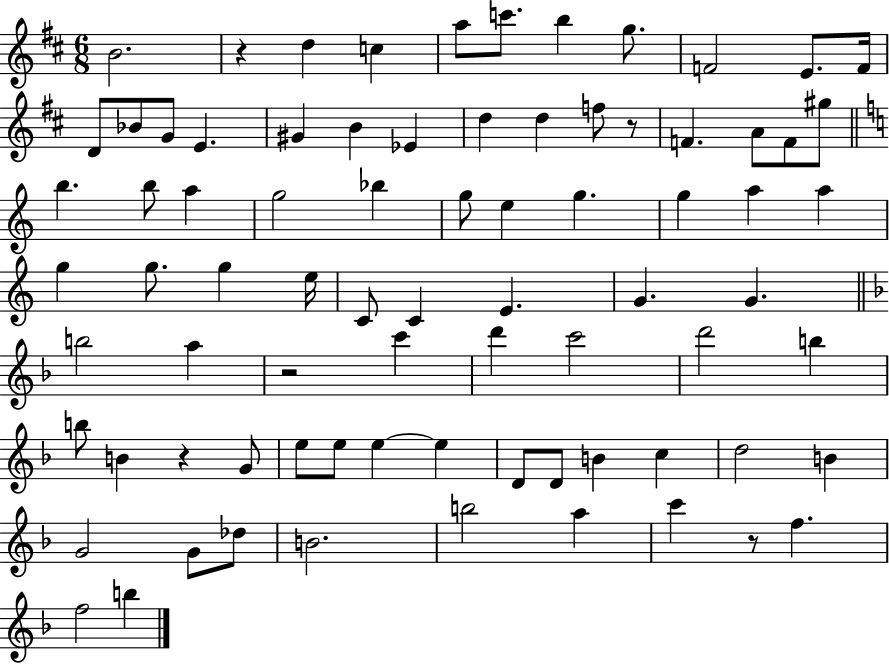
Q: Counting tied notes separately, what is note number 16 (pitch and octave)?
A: B4